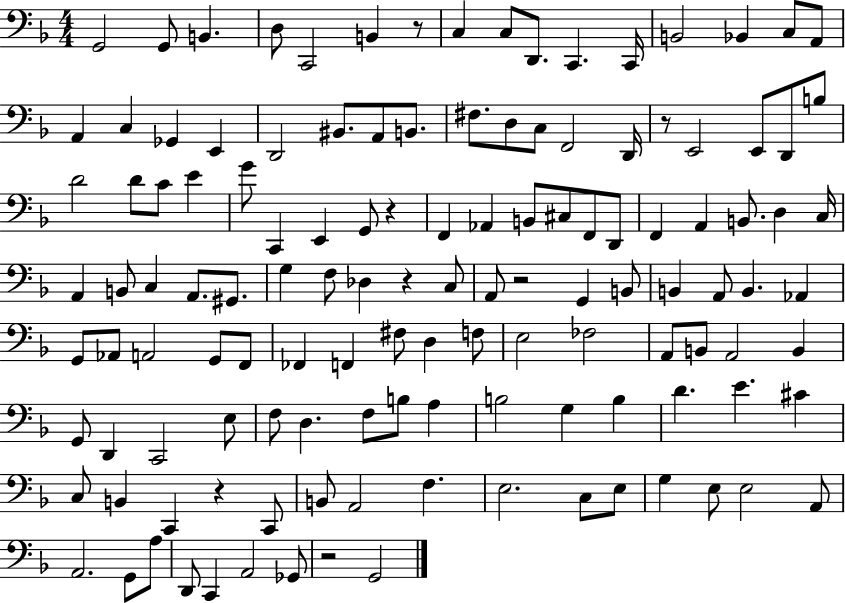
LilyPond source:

{
  \clef bass
  \numericTimeSignature
  \time 4/4
  \key f \major
  g,2 g,8 b,4. | d8 c,2 b,4 r8 | c4 c8 d,8. c,4. c,16 | b,2 bes,4 c8 a,8 | \break a,4 c4 ges,4 e,4 | d,2 bis,8. a,8 b,8. | fis8. d8 c8 f,2 d,16 | r8 e,2 e,8 d,8 b8 | \break d'2 d'8 c'8 e'4 | g'8 c,4 e,4 g,8 r4 | f,4 aes,4 b,8 cis8 f,8 d,8 | f,4 a,4 b,8. d4 c16 | \break a,4 b,8 c4 a,8. gis,8. | g4 f8 des4 r4 c8 | a,8 r2 g,4 b,8 | b,4 a,8 b,4. aes,4 | \break g,8 aes,8 a,2 g,8 f,8 | fes,4 f,4 fis8 d4 f8 | e2 fes2 | a,8 b,8 a,2 b,4 | \break g,8 d,4 c,2 e8 | f8 d4. f8 b8 a4 | b2 g4 b4 | d'4. e'4. cis'4 | \break c8 b,4 c,4 r4 c,8 | b,8 a,2 f4. | e2. c8 e8 | g4 e8 e2 a,8 | \break a,2. g,8 a8 | d,8 c,4 a,2 ges,8 | r2 g,2 | \bar "|."
}